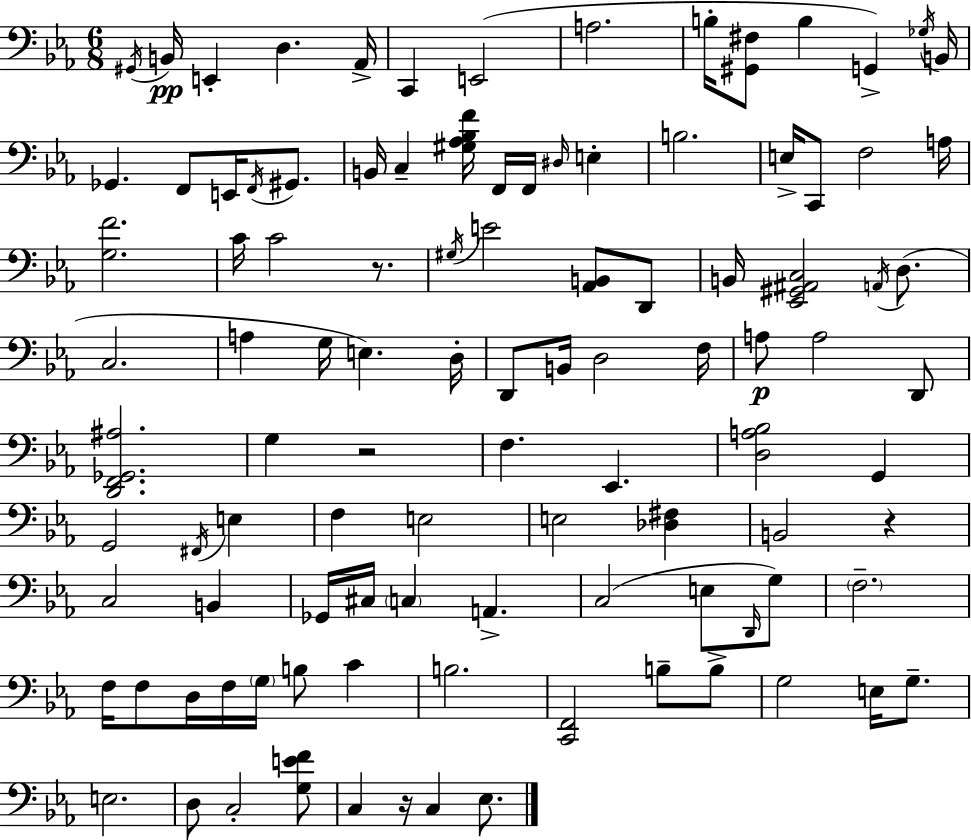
{
  \clef bass
  \numericTimeSignature
  \time 6/8
  \key ees \major
  \acciaccatura { gis,16 }\pp b,16 e,4-. d4. aes,16-> | c,4 e,2( | a2. | b16-. <gis, fis>8 b4 g,4->) \acciaccatura { ges16 } b,16 | \break ges,4. f,8 e,16 \acciaccatura { f,16 } gis,8. | b,16 c4-- <gis aes bes f'>16 f,16 f,16 \grace { dis16 } e4-. | b2. | e16-> c,8 f2 a16 | \break <g f'>2. | c'16 c'2 r8. | \acciaccatura { gis16 } e'2 <aes, b,>8 d,8 | b,16 <ees, gis, ais, c>2 \acciaccatura { a,16 } d8.( | \break c2. | a4 g16 e4.) d16-. | d,8 b,16 d2 f16 | a8\p a2 d,8 | \break <d, f, ges, ais>2. | g4 r2 | f4. ees,4. | <d a bes>2 g,4 | \break g,2 \acciaccatura { fis,16 } e4 | f4 e2 | e2 <des fis>4 | b,2 r4 | \break c2 b,4 | ges,16 cis16 \parenthesize c4 a,4.-> | c2( e8 \grace { d,16 }) g8 | \parenthesize f2.-- | \break f16 f8 d16 f16 \parenthesize g16 b8 c'4 | b2. | <c, f,>2 b8-- b8-> | g2 e16 g8.-- | \break e2. | d8 c2-. <g e' f'>8 | c4 r16 c4 ees8. | \bar "|."
}